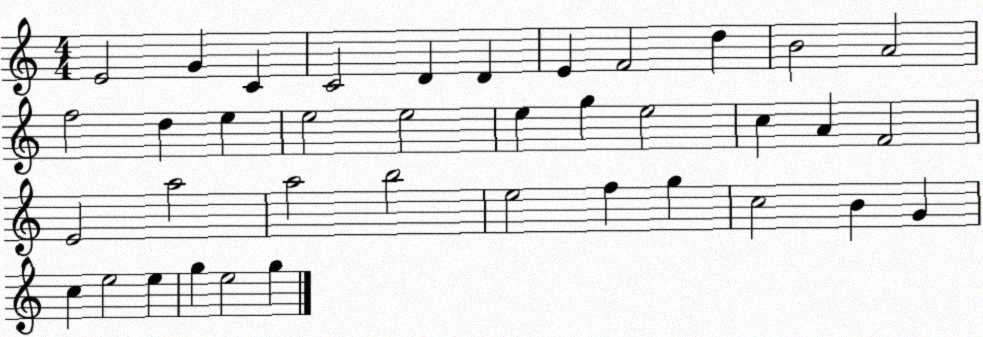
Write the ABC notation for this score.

X:1
T:
M:4/4
L:1/8
K:C
E4 G2 C2 | C4 D2 D2 | E2 F4 d2 | B4 A4 |
f4 d2 e2 | e4 e4 | e2 g2 e4 | c2 A2 F4 |
E4 a4 | a4 b4 | e4 f2 g2 | c4 B2 G2 |
c2 e4 e2 | g2 e4 g2 |]